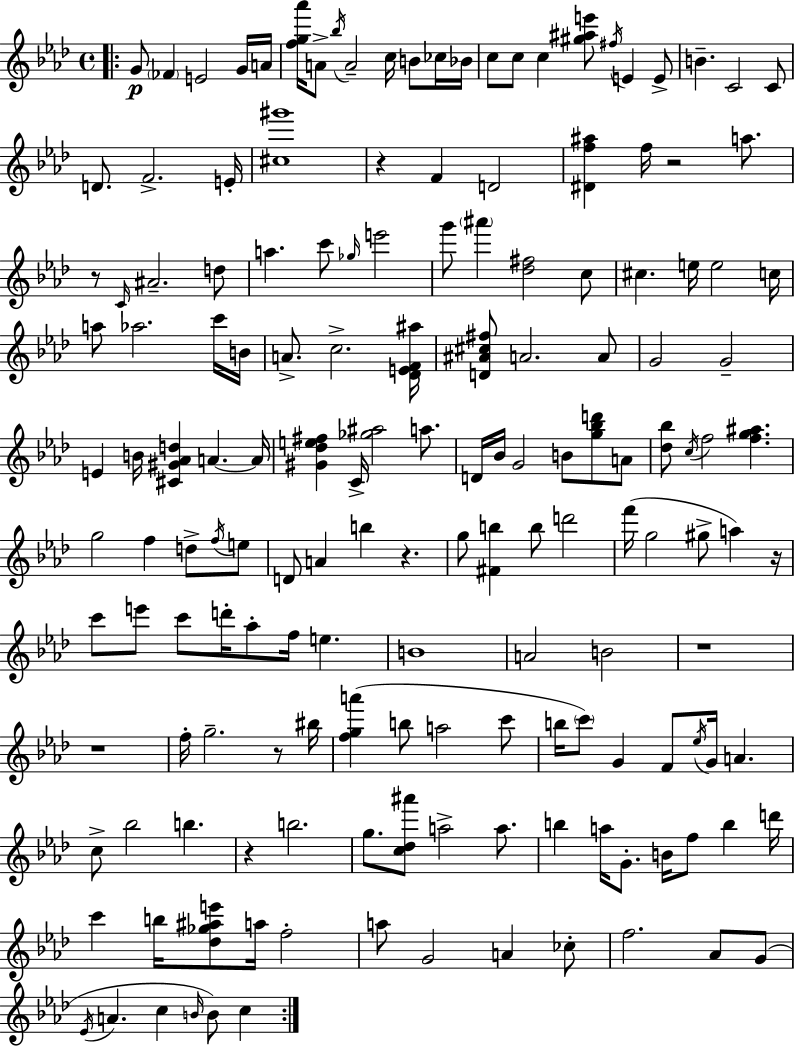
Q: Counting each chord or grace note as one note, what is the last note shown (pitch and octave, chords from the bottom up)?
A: C5